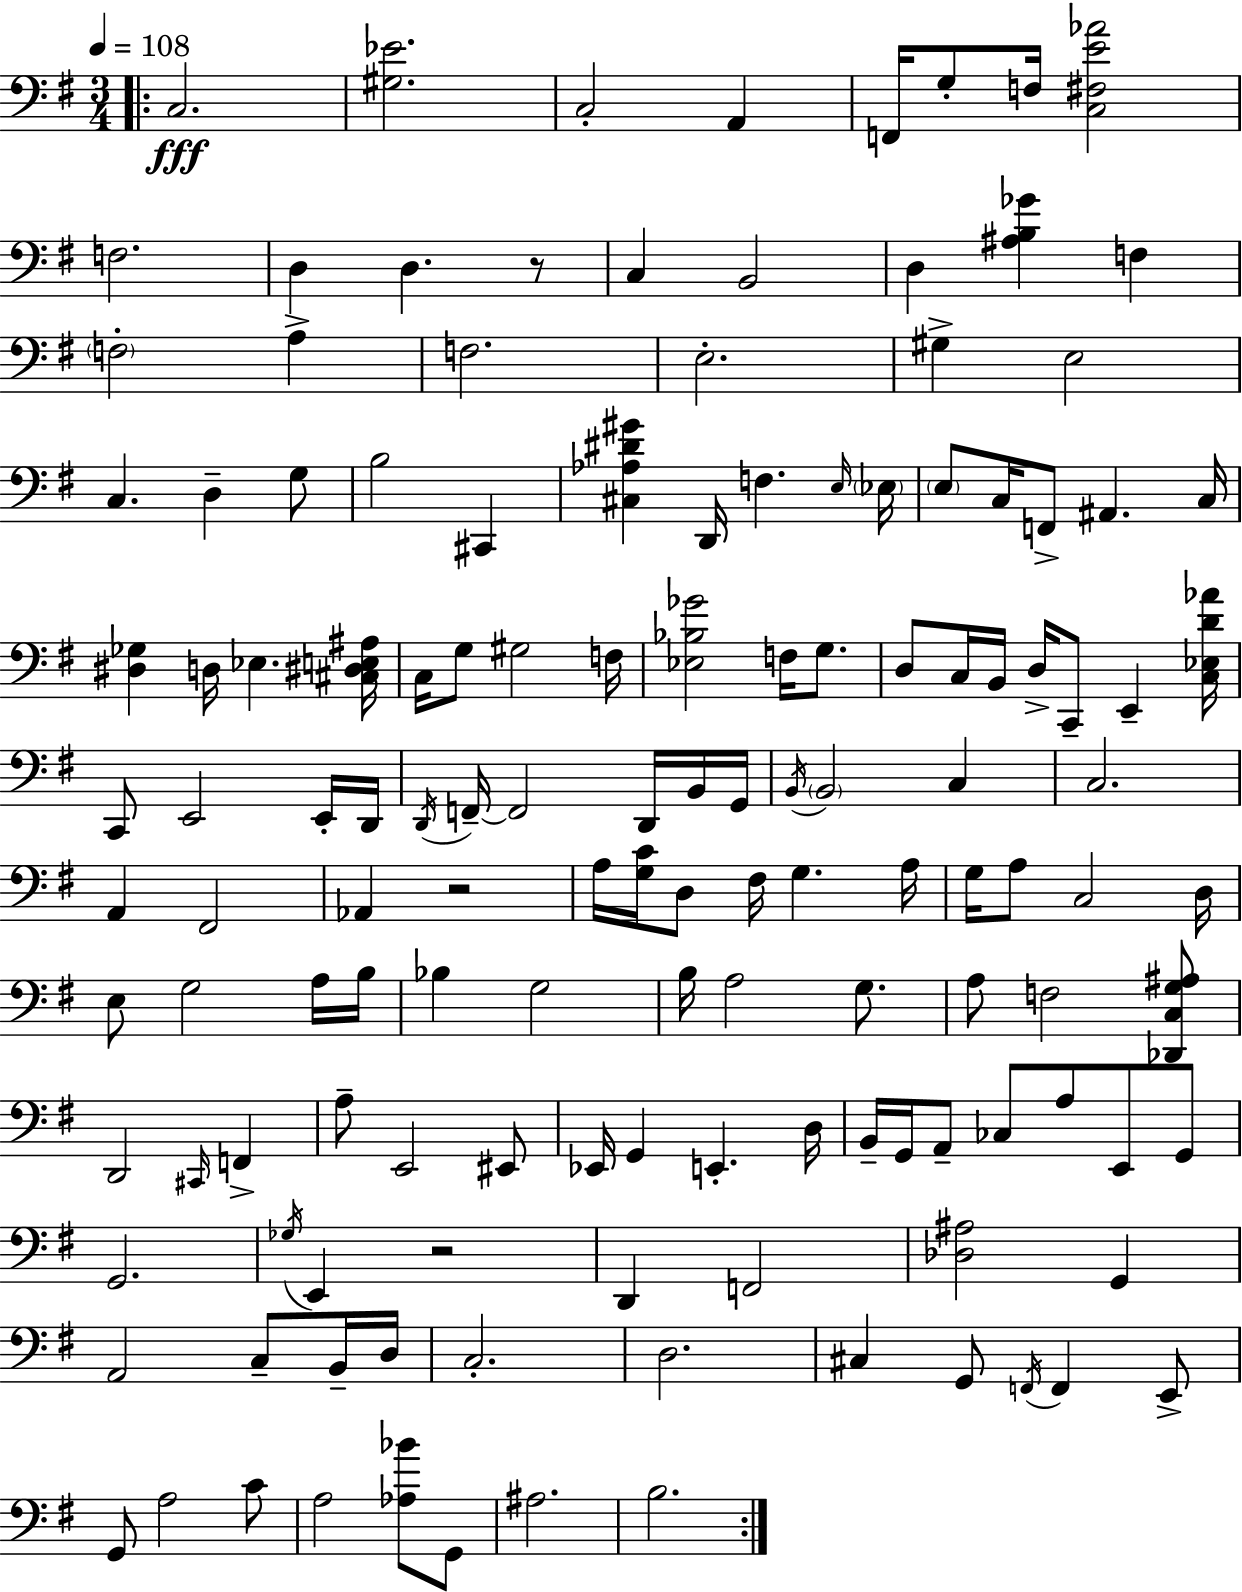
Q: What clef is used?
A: bass